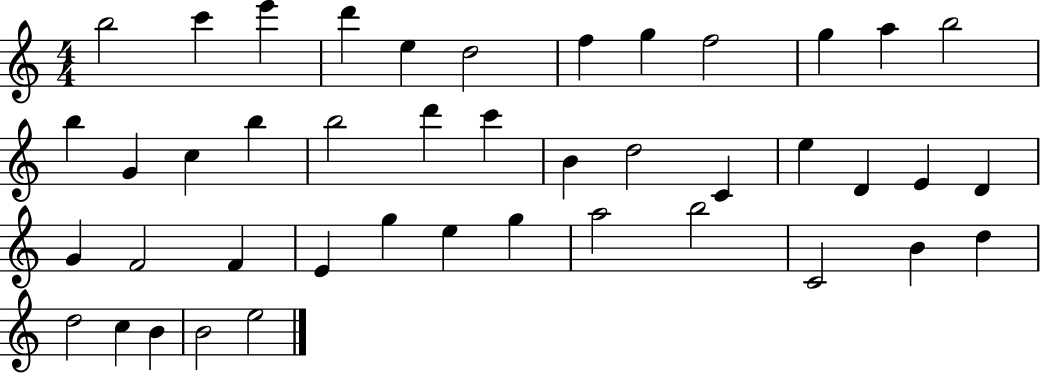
B5/h C6/q E6/q D6/q E5/q D5/h F5/q G5/q F5/h G5/q A5/q B5/h B5/q G4/q C5/q B5/q B5/h D6/q C6/q B4/q D5/h C4/q E5/q D4/q E4/q D4/q G4/q F4/h F4/q E4/q G5/q E5/q G5/q A5/h B5/h C4/h B4/q D5/q D5/h C5/q B4/q B4/h E5/h